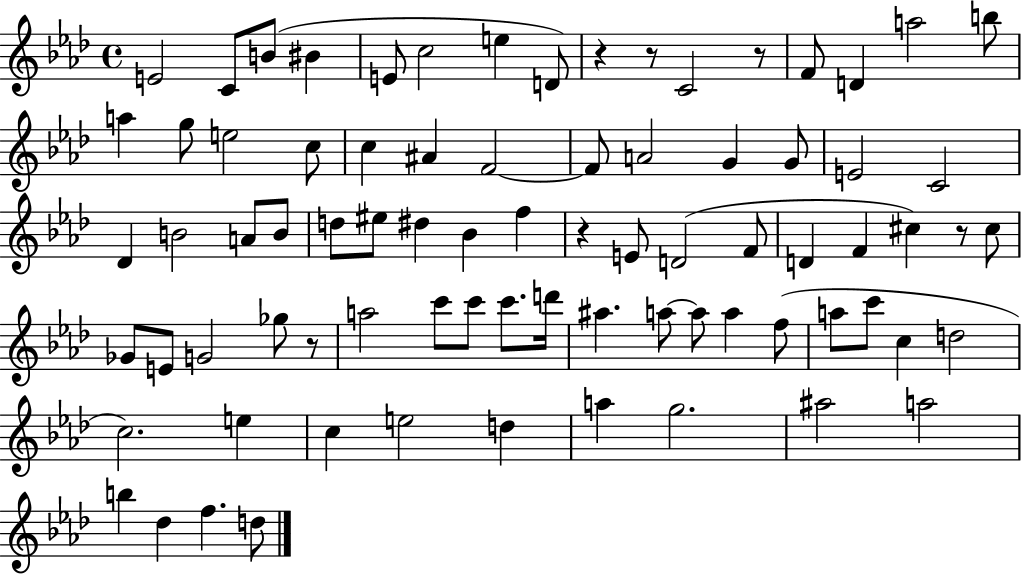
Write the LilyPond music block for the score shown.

{
  \clef treble
  \time 4/4
  \defaultTimeSignature
  \key aes \major
  e'2 c'8 b'8( bis'4 | e'8 c''2 e''4 d'8) | r4 r8 c'2 r8 | f'8 d'4 a''2 b''8 | \break a''4 g''8 e''2 c''8 | c''4 ais'4 f'2~ | f'8 a'2 g'4 g'8 | e'2 c'2 | \break des'4 b'2 a'8 b'8 | d''8 eis''8 dis''4 bes'4 f''4 | r4 e'8 d'2( f'8 | d'4 f'4 cis''4) r8 cis''8 | \break ges'8 e'8 g'2 ges''8 r8 | a''2 c'''8 c'''8 c'''8. d'''16 | ais''4. a''8~ a''8 a''4 f''8( | a''8 c'''8 c''4 d''2 | \break c''2.) e''4 | c''4 e''2 d''4 | a''4 g''2. | ais''2 a''2 | \break b''4 des''4 f''4. d''8 | \bar "|."
}